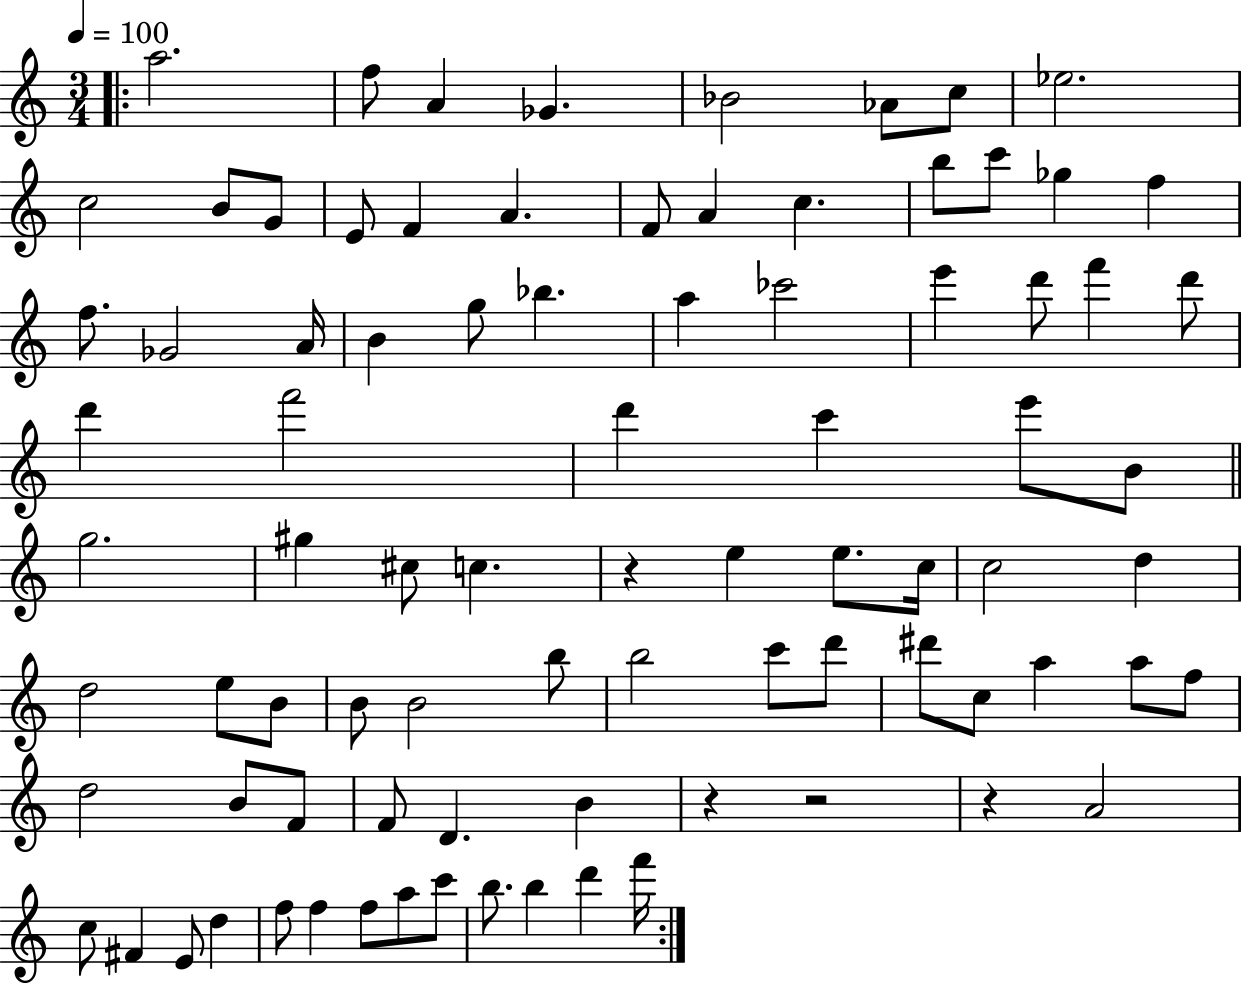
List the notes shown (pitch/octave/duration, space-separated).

A5/h. F5/e A4/q Gb4/q. Bb4/h Ab4/e C5/e Eb5/h. C5/h B4/e G4/e E4/e F4/q A4/q. F4/e A4/q C5/q. B5/e C6/e Gb5/q F5/q F5/e. Gb4/h A4/s B4/q G5/e Bb5/q. A5/q Cb6/h E6/q D6/e F6/q D6/e D6/q F6/h D6/q C6/q E6/e B4/e G5/h. G#5/q C#5/e C5/q. R/q E5/q E5/e. C5/s C5/h D5/q D5/h E5/e B4/e B4/e B4/h B5/e B5/h C6/e D6/e D#6/e C5/e A5/q A5/e F5/e D5/h B4/e F4/e F4/e D4/q. B4/q R/q R/h R/q A4/h C5/e F#4/q E4/e D5/q F5/e F5/q F5/e A5/e C6/e B5/e. B5/q D6/q F6/s